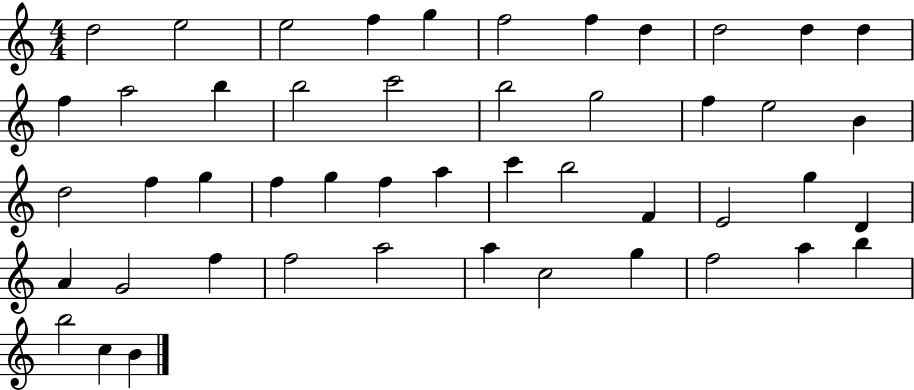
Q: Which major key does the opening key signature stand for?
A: C major